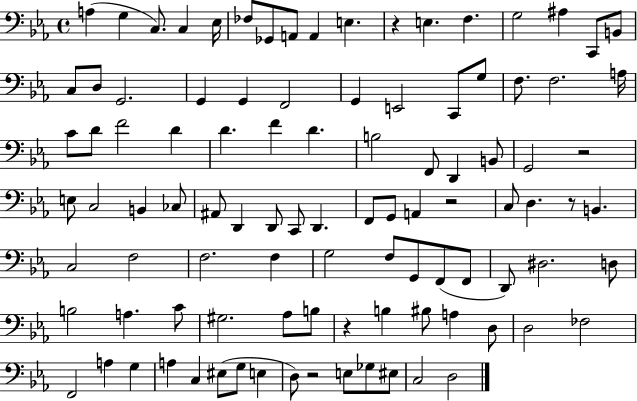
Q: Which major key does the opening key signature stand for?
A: Eb major